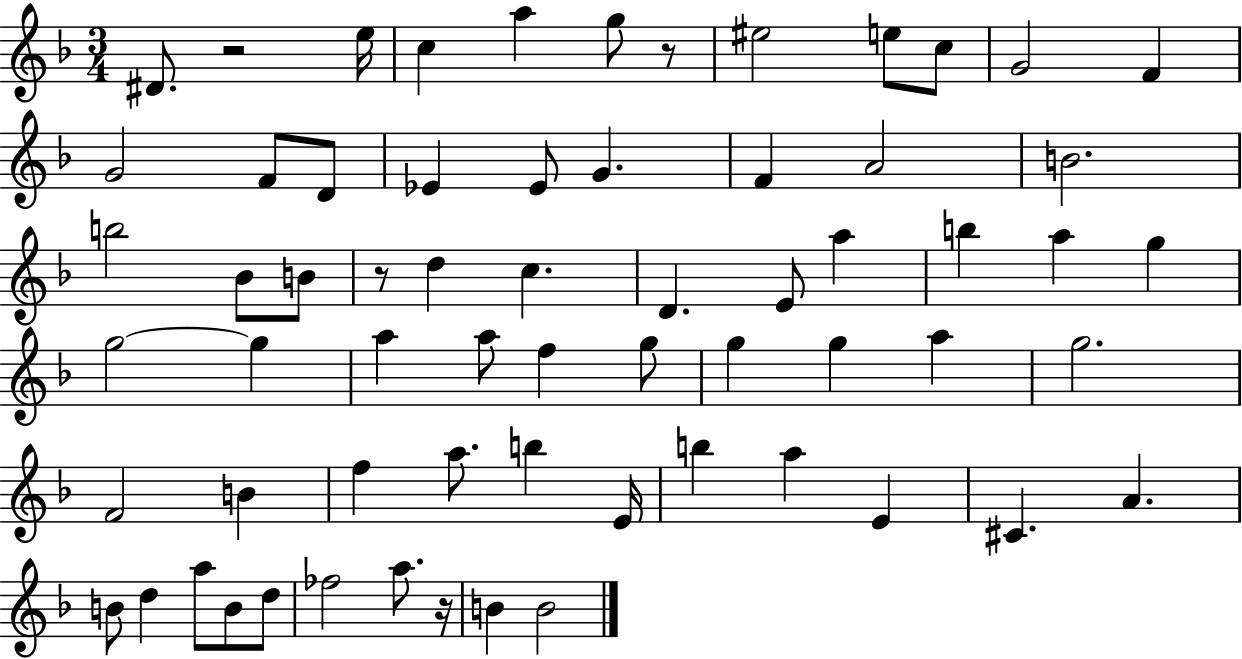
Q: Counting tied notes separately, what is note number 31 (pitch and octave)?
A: G5